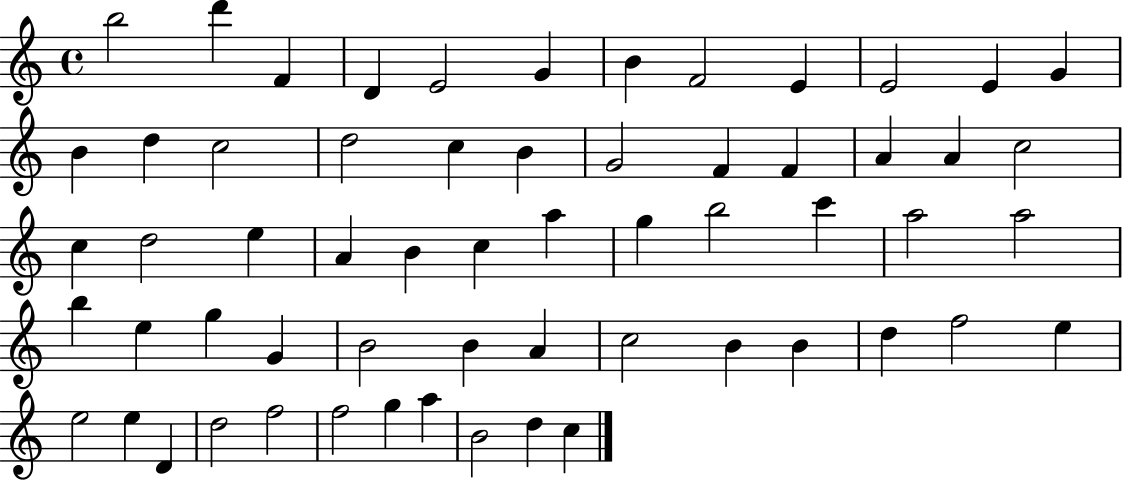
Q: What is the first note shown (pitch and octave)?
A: B5